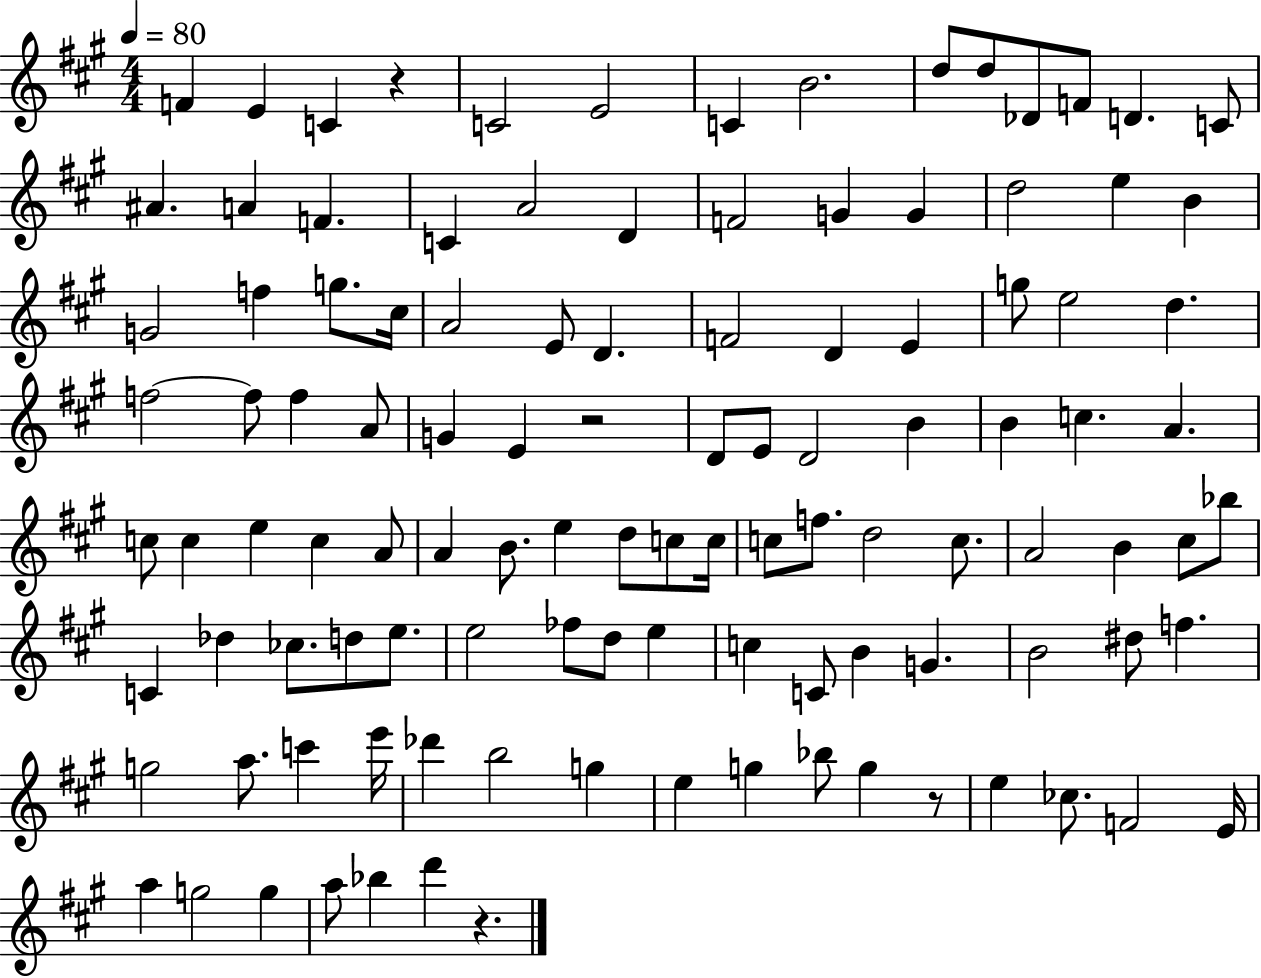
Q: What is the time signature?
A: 4/4